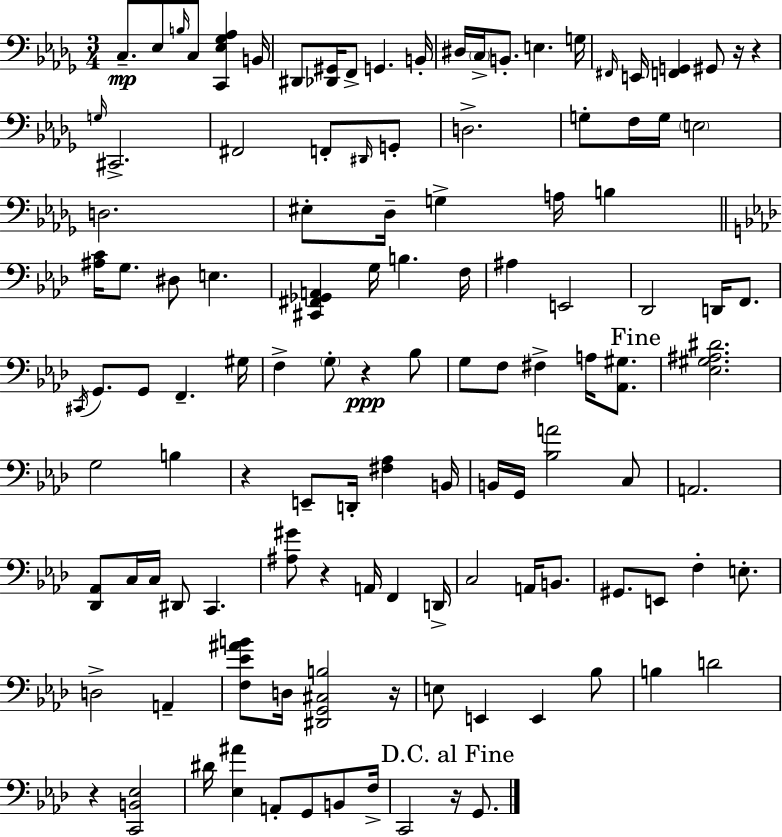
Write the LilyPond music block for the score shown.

{
  \clef bass
  \numericTimeSignature
  \time 3/4
  \key bes \minor
  c8.--\mp ees8 \grace { b16 } c8 <c, ees ges aes>4 b,16 | dis,8 <des, gis,>16 f,8-> g,4. b,16-. | dis16 \parenthesize c16-> b,8.-. e4. g16 | \grace { fis,16 } e,16 <f, g,>4 gis,8 r16 r4 | \break \grace { g16 } cis,2.-> | fis,2 f,8-. \grace { dis,16 } g,8-. | d2.-> | g8-. f16 g16 \parenthesize e2 | \break d2. | eis8-. des16-- g4-> a16 b4 | \bar "||" \break \key aes \major <ais c'>16 g8. dis8 e4. | <cis, fis, ges, a,>4 g16 b4. f16 | ais4 e,2 | des,2 d,16 f,8. | \break \acciaccatura { cis,16 } g,8. g,8 f,4.-- gis16 | f4-> \parenthesize g8-. r4\ppp bes8 | g8 f8 fis4-> a16 <aes, gis>8. | \once \override Score.RehearsalMark.break-visibility = #begin-of-line-invisible \once \override Score.RehearsalMark.self-alignment-X = #RIGHT \mark "Fine" <ees gis ais dis'>2. | \break g2 b4 | r4 e,8-- d,16-. <fis aes>4 b,16 | b,16 g,16 <bes a'>2 c8 | a,2. | \break <des, aes,>8 c16 c16 dis,8 c,4. | <ais gis'>8 r4 a,16 f,4 d,16-> | c2 a,16 b,8. | gis,8. e,8 f4-. e8.-. | \break d2-> a,4-- | <f ees' ais' b'>8 d16 <dis, g, cis b>2 r16 | e8 e,4 e,4 bes8 | b4 d'2 | \break r4 <c, b, ees>2 | dis'16 <ees ais'>4 a,8-. g,8 b,8 f16-> | c,2 r16 g,8. | \once \override Score.RehearsalMark.break-visibility = #begin-of-line-invisible \once \override Score.RehearsalMark.self-alignment-X = #RIGHT \mark "D.C. al Fine" \bar "|."
}